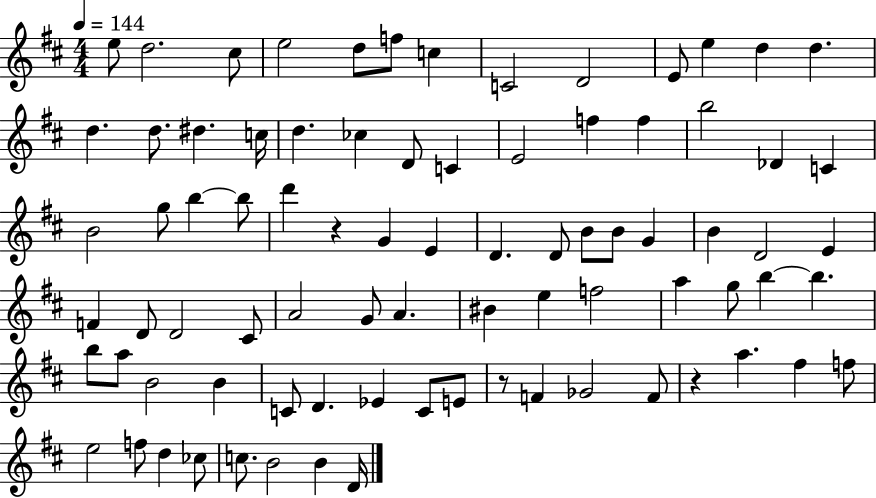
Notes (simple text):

E5/e D5/h. C#5/e E5/h D5/e F5/e C5/q C4/h D4/h E4/e E5/q D5/q D5/q. D5/q. D5/e. D#5/q. C5/s D5/q. Cb5/q D4/e C4/q E4/h F5/q F5/q B5/h Db4/q C4/q B4/h G5/e B5/q B5/e D6/q R/q G4/q E4/q D4/q. D4/e B4/e B4/e G4/q B4/q D4/h E4/q F4/q D4/e D4/h C#4/e A4/h G4/e A4/q. B#4/q E5/q F5/h A5/q G5/e B5/q B5/q. B5/e A5/e B4/h B4/q C4/e D4/q. Eb4/q C4/e E4/e R/e F4/q Gb4/h F4/e R/q A5/q. F#5/q F5/e E5/h F5/e D5/q Cb5/e C5/e. B4/h B4/q D4/s